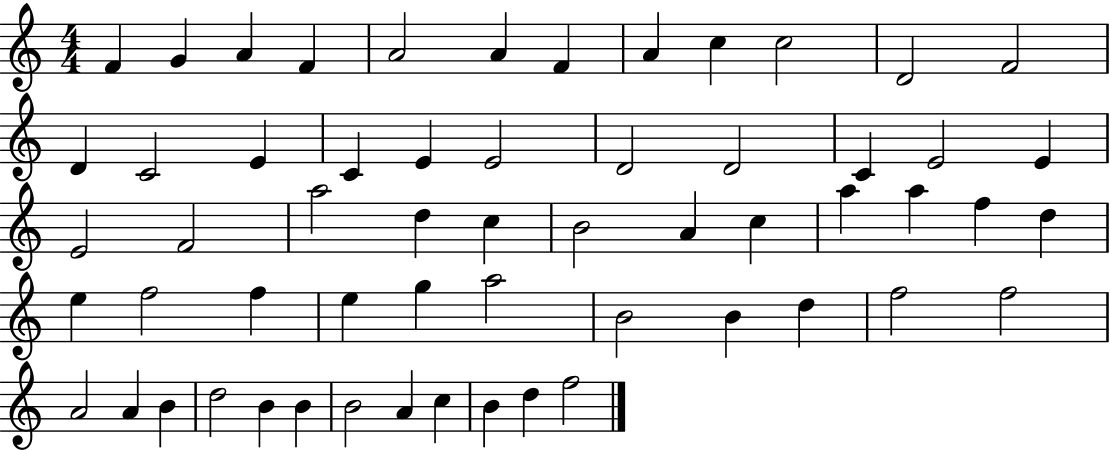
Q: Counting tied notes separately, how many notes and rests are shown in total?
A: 58